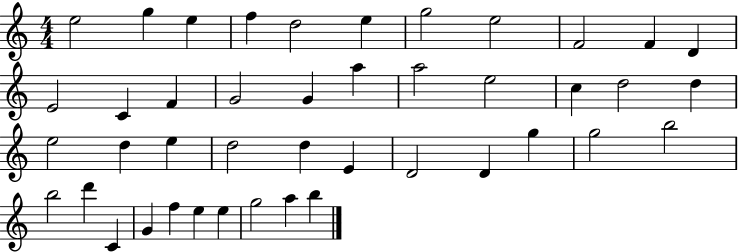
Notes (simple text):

E5/h G5/q E5/q F5/q D5/h E5/q G5/h E5/h F4/h F4/q D4/q E4/h C4/q F4/q G4/h G4/q A5/q A5/h E5/h C5/q D5/h D5/q E5/h D5/q E5/q D5/h D5/q E4/q D4/h D4/q G5/q G5/h B5/h B5/h D6/q C4/q G4/q F5/q E5/q E5/q G5/h A5/q B5/q